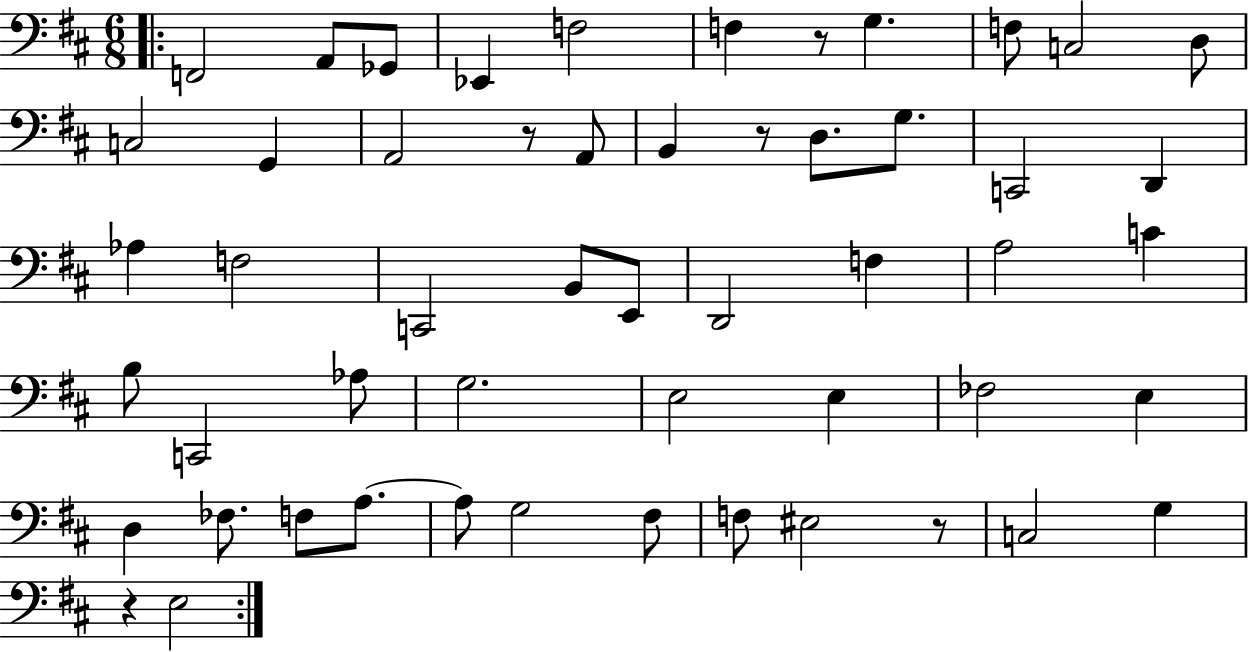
{
  \clef bass
  \numericTimeSignature
  \time 6/8
  \key d \major
  \repeat volta 2 { \bar ".|:" f,2 a,8 ges,8 | ees,4 f2 | f4 r8 g4. | f8 c2 d8 | \break c2 g,4 | a,2 r8 a,8 | b,4 r8 d8. g8. | c,2 d,4 | \break aes4 f2 | c,2 b,8 e,8 | d,2 f4 | a2 c'4 | \break b8 c,2 aes8 | g2. | e2 e4 | fes2 e4 | \break d4 fes8. f8 a8.~ | a8 g2 fis8 | f8 eis2 r8 | c2 g4 | \break r4 e2 | }
}